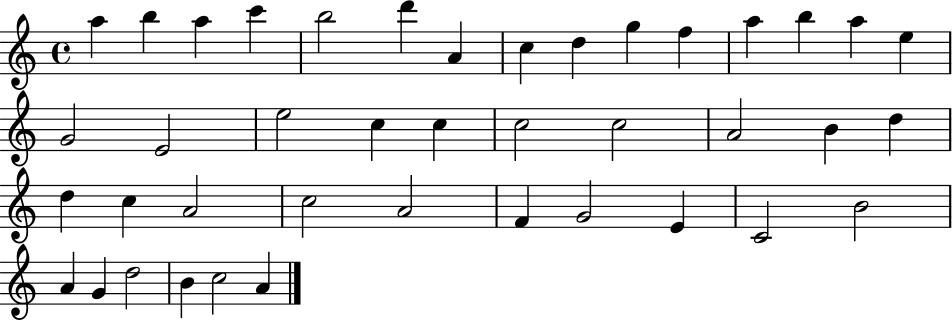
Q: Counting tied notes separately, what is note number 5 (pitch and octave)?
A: B5